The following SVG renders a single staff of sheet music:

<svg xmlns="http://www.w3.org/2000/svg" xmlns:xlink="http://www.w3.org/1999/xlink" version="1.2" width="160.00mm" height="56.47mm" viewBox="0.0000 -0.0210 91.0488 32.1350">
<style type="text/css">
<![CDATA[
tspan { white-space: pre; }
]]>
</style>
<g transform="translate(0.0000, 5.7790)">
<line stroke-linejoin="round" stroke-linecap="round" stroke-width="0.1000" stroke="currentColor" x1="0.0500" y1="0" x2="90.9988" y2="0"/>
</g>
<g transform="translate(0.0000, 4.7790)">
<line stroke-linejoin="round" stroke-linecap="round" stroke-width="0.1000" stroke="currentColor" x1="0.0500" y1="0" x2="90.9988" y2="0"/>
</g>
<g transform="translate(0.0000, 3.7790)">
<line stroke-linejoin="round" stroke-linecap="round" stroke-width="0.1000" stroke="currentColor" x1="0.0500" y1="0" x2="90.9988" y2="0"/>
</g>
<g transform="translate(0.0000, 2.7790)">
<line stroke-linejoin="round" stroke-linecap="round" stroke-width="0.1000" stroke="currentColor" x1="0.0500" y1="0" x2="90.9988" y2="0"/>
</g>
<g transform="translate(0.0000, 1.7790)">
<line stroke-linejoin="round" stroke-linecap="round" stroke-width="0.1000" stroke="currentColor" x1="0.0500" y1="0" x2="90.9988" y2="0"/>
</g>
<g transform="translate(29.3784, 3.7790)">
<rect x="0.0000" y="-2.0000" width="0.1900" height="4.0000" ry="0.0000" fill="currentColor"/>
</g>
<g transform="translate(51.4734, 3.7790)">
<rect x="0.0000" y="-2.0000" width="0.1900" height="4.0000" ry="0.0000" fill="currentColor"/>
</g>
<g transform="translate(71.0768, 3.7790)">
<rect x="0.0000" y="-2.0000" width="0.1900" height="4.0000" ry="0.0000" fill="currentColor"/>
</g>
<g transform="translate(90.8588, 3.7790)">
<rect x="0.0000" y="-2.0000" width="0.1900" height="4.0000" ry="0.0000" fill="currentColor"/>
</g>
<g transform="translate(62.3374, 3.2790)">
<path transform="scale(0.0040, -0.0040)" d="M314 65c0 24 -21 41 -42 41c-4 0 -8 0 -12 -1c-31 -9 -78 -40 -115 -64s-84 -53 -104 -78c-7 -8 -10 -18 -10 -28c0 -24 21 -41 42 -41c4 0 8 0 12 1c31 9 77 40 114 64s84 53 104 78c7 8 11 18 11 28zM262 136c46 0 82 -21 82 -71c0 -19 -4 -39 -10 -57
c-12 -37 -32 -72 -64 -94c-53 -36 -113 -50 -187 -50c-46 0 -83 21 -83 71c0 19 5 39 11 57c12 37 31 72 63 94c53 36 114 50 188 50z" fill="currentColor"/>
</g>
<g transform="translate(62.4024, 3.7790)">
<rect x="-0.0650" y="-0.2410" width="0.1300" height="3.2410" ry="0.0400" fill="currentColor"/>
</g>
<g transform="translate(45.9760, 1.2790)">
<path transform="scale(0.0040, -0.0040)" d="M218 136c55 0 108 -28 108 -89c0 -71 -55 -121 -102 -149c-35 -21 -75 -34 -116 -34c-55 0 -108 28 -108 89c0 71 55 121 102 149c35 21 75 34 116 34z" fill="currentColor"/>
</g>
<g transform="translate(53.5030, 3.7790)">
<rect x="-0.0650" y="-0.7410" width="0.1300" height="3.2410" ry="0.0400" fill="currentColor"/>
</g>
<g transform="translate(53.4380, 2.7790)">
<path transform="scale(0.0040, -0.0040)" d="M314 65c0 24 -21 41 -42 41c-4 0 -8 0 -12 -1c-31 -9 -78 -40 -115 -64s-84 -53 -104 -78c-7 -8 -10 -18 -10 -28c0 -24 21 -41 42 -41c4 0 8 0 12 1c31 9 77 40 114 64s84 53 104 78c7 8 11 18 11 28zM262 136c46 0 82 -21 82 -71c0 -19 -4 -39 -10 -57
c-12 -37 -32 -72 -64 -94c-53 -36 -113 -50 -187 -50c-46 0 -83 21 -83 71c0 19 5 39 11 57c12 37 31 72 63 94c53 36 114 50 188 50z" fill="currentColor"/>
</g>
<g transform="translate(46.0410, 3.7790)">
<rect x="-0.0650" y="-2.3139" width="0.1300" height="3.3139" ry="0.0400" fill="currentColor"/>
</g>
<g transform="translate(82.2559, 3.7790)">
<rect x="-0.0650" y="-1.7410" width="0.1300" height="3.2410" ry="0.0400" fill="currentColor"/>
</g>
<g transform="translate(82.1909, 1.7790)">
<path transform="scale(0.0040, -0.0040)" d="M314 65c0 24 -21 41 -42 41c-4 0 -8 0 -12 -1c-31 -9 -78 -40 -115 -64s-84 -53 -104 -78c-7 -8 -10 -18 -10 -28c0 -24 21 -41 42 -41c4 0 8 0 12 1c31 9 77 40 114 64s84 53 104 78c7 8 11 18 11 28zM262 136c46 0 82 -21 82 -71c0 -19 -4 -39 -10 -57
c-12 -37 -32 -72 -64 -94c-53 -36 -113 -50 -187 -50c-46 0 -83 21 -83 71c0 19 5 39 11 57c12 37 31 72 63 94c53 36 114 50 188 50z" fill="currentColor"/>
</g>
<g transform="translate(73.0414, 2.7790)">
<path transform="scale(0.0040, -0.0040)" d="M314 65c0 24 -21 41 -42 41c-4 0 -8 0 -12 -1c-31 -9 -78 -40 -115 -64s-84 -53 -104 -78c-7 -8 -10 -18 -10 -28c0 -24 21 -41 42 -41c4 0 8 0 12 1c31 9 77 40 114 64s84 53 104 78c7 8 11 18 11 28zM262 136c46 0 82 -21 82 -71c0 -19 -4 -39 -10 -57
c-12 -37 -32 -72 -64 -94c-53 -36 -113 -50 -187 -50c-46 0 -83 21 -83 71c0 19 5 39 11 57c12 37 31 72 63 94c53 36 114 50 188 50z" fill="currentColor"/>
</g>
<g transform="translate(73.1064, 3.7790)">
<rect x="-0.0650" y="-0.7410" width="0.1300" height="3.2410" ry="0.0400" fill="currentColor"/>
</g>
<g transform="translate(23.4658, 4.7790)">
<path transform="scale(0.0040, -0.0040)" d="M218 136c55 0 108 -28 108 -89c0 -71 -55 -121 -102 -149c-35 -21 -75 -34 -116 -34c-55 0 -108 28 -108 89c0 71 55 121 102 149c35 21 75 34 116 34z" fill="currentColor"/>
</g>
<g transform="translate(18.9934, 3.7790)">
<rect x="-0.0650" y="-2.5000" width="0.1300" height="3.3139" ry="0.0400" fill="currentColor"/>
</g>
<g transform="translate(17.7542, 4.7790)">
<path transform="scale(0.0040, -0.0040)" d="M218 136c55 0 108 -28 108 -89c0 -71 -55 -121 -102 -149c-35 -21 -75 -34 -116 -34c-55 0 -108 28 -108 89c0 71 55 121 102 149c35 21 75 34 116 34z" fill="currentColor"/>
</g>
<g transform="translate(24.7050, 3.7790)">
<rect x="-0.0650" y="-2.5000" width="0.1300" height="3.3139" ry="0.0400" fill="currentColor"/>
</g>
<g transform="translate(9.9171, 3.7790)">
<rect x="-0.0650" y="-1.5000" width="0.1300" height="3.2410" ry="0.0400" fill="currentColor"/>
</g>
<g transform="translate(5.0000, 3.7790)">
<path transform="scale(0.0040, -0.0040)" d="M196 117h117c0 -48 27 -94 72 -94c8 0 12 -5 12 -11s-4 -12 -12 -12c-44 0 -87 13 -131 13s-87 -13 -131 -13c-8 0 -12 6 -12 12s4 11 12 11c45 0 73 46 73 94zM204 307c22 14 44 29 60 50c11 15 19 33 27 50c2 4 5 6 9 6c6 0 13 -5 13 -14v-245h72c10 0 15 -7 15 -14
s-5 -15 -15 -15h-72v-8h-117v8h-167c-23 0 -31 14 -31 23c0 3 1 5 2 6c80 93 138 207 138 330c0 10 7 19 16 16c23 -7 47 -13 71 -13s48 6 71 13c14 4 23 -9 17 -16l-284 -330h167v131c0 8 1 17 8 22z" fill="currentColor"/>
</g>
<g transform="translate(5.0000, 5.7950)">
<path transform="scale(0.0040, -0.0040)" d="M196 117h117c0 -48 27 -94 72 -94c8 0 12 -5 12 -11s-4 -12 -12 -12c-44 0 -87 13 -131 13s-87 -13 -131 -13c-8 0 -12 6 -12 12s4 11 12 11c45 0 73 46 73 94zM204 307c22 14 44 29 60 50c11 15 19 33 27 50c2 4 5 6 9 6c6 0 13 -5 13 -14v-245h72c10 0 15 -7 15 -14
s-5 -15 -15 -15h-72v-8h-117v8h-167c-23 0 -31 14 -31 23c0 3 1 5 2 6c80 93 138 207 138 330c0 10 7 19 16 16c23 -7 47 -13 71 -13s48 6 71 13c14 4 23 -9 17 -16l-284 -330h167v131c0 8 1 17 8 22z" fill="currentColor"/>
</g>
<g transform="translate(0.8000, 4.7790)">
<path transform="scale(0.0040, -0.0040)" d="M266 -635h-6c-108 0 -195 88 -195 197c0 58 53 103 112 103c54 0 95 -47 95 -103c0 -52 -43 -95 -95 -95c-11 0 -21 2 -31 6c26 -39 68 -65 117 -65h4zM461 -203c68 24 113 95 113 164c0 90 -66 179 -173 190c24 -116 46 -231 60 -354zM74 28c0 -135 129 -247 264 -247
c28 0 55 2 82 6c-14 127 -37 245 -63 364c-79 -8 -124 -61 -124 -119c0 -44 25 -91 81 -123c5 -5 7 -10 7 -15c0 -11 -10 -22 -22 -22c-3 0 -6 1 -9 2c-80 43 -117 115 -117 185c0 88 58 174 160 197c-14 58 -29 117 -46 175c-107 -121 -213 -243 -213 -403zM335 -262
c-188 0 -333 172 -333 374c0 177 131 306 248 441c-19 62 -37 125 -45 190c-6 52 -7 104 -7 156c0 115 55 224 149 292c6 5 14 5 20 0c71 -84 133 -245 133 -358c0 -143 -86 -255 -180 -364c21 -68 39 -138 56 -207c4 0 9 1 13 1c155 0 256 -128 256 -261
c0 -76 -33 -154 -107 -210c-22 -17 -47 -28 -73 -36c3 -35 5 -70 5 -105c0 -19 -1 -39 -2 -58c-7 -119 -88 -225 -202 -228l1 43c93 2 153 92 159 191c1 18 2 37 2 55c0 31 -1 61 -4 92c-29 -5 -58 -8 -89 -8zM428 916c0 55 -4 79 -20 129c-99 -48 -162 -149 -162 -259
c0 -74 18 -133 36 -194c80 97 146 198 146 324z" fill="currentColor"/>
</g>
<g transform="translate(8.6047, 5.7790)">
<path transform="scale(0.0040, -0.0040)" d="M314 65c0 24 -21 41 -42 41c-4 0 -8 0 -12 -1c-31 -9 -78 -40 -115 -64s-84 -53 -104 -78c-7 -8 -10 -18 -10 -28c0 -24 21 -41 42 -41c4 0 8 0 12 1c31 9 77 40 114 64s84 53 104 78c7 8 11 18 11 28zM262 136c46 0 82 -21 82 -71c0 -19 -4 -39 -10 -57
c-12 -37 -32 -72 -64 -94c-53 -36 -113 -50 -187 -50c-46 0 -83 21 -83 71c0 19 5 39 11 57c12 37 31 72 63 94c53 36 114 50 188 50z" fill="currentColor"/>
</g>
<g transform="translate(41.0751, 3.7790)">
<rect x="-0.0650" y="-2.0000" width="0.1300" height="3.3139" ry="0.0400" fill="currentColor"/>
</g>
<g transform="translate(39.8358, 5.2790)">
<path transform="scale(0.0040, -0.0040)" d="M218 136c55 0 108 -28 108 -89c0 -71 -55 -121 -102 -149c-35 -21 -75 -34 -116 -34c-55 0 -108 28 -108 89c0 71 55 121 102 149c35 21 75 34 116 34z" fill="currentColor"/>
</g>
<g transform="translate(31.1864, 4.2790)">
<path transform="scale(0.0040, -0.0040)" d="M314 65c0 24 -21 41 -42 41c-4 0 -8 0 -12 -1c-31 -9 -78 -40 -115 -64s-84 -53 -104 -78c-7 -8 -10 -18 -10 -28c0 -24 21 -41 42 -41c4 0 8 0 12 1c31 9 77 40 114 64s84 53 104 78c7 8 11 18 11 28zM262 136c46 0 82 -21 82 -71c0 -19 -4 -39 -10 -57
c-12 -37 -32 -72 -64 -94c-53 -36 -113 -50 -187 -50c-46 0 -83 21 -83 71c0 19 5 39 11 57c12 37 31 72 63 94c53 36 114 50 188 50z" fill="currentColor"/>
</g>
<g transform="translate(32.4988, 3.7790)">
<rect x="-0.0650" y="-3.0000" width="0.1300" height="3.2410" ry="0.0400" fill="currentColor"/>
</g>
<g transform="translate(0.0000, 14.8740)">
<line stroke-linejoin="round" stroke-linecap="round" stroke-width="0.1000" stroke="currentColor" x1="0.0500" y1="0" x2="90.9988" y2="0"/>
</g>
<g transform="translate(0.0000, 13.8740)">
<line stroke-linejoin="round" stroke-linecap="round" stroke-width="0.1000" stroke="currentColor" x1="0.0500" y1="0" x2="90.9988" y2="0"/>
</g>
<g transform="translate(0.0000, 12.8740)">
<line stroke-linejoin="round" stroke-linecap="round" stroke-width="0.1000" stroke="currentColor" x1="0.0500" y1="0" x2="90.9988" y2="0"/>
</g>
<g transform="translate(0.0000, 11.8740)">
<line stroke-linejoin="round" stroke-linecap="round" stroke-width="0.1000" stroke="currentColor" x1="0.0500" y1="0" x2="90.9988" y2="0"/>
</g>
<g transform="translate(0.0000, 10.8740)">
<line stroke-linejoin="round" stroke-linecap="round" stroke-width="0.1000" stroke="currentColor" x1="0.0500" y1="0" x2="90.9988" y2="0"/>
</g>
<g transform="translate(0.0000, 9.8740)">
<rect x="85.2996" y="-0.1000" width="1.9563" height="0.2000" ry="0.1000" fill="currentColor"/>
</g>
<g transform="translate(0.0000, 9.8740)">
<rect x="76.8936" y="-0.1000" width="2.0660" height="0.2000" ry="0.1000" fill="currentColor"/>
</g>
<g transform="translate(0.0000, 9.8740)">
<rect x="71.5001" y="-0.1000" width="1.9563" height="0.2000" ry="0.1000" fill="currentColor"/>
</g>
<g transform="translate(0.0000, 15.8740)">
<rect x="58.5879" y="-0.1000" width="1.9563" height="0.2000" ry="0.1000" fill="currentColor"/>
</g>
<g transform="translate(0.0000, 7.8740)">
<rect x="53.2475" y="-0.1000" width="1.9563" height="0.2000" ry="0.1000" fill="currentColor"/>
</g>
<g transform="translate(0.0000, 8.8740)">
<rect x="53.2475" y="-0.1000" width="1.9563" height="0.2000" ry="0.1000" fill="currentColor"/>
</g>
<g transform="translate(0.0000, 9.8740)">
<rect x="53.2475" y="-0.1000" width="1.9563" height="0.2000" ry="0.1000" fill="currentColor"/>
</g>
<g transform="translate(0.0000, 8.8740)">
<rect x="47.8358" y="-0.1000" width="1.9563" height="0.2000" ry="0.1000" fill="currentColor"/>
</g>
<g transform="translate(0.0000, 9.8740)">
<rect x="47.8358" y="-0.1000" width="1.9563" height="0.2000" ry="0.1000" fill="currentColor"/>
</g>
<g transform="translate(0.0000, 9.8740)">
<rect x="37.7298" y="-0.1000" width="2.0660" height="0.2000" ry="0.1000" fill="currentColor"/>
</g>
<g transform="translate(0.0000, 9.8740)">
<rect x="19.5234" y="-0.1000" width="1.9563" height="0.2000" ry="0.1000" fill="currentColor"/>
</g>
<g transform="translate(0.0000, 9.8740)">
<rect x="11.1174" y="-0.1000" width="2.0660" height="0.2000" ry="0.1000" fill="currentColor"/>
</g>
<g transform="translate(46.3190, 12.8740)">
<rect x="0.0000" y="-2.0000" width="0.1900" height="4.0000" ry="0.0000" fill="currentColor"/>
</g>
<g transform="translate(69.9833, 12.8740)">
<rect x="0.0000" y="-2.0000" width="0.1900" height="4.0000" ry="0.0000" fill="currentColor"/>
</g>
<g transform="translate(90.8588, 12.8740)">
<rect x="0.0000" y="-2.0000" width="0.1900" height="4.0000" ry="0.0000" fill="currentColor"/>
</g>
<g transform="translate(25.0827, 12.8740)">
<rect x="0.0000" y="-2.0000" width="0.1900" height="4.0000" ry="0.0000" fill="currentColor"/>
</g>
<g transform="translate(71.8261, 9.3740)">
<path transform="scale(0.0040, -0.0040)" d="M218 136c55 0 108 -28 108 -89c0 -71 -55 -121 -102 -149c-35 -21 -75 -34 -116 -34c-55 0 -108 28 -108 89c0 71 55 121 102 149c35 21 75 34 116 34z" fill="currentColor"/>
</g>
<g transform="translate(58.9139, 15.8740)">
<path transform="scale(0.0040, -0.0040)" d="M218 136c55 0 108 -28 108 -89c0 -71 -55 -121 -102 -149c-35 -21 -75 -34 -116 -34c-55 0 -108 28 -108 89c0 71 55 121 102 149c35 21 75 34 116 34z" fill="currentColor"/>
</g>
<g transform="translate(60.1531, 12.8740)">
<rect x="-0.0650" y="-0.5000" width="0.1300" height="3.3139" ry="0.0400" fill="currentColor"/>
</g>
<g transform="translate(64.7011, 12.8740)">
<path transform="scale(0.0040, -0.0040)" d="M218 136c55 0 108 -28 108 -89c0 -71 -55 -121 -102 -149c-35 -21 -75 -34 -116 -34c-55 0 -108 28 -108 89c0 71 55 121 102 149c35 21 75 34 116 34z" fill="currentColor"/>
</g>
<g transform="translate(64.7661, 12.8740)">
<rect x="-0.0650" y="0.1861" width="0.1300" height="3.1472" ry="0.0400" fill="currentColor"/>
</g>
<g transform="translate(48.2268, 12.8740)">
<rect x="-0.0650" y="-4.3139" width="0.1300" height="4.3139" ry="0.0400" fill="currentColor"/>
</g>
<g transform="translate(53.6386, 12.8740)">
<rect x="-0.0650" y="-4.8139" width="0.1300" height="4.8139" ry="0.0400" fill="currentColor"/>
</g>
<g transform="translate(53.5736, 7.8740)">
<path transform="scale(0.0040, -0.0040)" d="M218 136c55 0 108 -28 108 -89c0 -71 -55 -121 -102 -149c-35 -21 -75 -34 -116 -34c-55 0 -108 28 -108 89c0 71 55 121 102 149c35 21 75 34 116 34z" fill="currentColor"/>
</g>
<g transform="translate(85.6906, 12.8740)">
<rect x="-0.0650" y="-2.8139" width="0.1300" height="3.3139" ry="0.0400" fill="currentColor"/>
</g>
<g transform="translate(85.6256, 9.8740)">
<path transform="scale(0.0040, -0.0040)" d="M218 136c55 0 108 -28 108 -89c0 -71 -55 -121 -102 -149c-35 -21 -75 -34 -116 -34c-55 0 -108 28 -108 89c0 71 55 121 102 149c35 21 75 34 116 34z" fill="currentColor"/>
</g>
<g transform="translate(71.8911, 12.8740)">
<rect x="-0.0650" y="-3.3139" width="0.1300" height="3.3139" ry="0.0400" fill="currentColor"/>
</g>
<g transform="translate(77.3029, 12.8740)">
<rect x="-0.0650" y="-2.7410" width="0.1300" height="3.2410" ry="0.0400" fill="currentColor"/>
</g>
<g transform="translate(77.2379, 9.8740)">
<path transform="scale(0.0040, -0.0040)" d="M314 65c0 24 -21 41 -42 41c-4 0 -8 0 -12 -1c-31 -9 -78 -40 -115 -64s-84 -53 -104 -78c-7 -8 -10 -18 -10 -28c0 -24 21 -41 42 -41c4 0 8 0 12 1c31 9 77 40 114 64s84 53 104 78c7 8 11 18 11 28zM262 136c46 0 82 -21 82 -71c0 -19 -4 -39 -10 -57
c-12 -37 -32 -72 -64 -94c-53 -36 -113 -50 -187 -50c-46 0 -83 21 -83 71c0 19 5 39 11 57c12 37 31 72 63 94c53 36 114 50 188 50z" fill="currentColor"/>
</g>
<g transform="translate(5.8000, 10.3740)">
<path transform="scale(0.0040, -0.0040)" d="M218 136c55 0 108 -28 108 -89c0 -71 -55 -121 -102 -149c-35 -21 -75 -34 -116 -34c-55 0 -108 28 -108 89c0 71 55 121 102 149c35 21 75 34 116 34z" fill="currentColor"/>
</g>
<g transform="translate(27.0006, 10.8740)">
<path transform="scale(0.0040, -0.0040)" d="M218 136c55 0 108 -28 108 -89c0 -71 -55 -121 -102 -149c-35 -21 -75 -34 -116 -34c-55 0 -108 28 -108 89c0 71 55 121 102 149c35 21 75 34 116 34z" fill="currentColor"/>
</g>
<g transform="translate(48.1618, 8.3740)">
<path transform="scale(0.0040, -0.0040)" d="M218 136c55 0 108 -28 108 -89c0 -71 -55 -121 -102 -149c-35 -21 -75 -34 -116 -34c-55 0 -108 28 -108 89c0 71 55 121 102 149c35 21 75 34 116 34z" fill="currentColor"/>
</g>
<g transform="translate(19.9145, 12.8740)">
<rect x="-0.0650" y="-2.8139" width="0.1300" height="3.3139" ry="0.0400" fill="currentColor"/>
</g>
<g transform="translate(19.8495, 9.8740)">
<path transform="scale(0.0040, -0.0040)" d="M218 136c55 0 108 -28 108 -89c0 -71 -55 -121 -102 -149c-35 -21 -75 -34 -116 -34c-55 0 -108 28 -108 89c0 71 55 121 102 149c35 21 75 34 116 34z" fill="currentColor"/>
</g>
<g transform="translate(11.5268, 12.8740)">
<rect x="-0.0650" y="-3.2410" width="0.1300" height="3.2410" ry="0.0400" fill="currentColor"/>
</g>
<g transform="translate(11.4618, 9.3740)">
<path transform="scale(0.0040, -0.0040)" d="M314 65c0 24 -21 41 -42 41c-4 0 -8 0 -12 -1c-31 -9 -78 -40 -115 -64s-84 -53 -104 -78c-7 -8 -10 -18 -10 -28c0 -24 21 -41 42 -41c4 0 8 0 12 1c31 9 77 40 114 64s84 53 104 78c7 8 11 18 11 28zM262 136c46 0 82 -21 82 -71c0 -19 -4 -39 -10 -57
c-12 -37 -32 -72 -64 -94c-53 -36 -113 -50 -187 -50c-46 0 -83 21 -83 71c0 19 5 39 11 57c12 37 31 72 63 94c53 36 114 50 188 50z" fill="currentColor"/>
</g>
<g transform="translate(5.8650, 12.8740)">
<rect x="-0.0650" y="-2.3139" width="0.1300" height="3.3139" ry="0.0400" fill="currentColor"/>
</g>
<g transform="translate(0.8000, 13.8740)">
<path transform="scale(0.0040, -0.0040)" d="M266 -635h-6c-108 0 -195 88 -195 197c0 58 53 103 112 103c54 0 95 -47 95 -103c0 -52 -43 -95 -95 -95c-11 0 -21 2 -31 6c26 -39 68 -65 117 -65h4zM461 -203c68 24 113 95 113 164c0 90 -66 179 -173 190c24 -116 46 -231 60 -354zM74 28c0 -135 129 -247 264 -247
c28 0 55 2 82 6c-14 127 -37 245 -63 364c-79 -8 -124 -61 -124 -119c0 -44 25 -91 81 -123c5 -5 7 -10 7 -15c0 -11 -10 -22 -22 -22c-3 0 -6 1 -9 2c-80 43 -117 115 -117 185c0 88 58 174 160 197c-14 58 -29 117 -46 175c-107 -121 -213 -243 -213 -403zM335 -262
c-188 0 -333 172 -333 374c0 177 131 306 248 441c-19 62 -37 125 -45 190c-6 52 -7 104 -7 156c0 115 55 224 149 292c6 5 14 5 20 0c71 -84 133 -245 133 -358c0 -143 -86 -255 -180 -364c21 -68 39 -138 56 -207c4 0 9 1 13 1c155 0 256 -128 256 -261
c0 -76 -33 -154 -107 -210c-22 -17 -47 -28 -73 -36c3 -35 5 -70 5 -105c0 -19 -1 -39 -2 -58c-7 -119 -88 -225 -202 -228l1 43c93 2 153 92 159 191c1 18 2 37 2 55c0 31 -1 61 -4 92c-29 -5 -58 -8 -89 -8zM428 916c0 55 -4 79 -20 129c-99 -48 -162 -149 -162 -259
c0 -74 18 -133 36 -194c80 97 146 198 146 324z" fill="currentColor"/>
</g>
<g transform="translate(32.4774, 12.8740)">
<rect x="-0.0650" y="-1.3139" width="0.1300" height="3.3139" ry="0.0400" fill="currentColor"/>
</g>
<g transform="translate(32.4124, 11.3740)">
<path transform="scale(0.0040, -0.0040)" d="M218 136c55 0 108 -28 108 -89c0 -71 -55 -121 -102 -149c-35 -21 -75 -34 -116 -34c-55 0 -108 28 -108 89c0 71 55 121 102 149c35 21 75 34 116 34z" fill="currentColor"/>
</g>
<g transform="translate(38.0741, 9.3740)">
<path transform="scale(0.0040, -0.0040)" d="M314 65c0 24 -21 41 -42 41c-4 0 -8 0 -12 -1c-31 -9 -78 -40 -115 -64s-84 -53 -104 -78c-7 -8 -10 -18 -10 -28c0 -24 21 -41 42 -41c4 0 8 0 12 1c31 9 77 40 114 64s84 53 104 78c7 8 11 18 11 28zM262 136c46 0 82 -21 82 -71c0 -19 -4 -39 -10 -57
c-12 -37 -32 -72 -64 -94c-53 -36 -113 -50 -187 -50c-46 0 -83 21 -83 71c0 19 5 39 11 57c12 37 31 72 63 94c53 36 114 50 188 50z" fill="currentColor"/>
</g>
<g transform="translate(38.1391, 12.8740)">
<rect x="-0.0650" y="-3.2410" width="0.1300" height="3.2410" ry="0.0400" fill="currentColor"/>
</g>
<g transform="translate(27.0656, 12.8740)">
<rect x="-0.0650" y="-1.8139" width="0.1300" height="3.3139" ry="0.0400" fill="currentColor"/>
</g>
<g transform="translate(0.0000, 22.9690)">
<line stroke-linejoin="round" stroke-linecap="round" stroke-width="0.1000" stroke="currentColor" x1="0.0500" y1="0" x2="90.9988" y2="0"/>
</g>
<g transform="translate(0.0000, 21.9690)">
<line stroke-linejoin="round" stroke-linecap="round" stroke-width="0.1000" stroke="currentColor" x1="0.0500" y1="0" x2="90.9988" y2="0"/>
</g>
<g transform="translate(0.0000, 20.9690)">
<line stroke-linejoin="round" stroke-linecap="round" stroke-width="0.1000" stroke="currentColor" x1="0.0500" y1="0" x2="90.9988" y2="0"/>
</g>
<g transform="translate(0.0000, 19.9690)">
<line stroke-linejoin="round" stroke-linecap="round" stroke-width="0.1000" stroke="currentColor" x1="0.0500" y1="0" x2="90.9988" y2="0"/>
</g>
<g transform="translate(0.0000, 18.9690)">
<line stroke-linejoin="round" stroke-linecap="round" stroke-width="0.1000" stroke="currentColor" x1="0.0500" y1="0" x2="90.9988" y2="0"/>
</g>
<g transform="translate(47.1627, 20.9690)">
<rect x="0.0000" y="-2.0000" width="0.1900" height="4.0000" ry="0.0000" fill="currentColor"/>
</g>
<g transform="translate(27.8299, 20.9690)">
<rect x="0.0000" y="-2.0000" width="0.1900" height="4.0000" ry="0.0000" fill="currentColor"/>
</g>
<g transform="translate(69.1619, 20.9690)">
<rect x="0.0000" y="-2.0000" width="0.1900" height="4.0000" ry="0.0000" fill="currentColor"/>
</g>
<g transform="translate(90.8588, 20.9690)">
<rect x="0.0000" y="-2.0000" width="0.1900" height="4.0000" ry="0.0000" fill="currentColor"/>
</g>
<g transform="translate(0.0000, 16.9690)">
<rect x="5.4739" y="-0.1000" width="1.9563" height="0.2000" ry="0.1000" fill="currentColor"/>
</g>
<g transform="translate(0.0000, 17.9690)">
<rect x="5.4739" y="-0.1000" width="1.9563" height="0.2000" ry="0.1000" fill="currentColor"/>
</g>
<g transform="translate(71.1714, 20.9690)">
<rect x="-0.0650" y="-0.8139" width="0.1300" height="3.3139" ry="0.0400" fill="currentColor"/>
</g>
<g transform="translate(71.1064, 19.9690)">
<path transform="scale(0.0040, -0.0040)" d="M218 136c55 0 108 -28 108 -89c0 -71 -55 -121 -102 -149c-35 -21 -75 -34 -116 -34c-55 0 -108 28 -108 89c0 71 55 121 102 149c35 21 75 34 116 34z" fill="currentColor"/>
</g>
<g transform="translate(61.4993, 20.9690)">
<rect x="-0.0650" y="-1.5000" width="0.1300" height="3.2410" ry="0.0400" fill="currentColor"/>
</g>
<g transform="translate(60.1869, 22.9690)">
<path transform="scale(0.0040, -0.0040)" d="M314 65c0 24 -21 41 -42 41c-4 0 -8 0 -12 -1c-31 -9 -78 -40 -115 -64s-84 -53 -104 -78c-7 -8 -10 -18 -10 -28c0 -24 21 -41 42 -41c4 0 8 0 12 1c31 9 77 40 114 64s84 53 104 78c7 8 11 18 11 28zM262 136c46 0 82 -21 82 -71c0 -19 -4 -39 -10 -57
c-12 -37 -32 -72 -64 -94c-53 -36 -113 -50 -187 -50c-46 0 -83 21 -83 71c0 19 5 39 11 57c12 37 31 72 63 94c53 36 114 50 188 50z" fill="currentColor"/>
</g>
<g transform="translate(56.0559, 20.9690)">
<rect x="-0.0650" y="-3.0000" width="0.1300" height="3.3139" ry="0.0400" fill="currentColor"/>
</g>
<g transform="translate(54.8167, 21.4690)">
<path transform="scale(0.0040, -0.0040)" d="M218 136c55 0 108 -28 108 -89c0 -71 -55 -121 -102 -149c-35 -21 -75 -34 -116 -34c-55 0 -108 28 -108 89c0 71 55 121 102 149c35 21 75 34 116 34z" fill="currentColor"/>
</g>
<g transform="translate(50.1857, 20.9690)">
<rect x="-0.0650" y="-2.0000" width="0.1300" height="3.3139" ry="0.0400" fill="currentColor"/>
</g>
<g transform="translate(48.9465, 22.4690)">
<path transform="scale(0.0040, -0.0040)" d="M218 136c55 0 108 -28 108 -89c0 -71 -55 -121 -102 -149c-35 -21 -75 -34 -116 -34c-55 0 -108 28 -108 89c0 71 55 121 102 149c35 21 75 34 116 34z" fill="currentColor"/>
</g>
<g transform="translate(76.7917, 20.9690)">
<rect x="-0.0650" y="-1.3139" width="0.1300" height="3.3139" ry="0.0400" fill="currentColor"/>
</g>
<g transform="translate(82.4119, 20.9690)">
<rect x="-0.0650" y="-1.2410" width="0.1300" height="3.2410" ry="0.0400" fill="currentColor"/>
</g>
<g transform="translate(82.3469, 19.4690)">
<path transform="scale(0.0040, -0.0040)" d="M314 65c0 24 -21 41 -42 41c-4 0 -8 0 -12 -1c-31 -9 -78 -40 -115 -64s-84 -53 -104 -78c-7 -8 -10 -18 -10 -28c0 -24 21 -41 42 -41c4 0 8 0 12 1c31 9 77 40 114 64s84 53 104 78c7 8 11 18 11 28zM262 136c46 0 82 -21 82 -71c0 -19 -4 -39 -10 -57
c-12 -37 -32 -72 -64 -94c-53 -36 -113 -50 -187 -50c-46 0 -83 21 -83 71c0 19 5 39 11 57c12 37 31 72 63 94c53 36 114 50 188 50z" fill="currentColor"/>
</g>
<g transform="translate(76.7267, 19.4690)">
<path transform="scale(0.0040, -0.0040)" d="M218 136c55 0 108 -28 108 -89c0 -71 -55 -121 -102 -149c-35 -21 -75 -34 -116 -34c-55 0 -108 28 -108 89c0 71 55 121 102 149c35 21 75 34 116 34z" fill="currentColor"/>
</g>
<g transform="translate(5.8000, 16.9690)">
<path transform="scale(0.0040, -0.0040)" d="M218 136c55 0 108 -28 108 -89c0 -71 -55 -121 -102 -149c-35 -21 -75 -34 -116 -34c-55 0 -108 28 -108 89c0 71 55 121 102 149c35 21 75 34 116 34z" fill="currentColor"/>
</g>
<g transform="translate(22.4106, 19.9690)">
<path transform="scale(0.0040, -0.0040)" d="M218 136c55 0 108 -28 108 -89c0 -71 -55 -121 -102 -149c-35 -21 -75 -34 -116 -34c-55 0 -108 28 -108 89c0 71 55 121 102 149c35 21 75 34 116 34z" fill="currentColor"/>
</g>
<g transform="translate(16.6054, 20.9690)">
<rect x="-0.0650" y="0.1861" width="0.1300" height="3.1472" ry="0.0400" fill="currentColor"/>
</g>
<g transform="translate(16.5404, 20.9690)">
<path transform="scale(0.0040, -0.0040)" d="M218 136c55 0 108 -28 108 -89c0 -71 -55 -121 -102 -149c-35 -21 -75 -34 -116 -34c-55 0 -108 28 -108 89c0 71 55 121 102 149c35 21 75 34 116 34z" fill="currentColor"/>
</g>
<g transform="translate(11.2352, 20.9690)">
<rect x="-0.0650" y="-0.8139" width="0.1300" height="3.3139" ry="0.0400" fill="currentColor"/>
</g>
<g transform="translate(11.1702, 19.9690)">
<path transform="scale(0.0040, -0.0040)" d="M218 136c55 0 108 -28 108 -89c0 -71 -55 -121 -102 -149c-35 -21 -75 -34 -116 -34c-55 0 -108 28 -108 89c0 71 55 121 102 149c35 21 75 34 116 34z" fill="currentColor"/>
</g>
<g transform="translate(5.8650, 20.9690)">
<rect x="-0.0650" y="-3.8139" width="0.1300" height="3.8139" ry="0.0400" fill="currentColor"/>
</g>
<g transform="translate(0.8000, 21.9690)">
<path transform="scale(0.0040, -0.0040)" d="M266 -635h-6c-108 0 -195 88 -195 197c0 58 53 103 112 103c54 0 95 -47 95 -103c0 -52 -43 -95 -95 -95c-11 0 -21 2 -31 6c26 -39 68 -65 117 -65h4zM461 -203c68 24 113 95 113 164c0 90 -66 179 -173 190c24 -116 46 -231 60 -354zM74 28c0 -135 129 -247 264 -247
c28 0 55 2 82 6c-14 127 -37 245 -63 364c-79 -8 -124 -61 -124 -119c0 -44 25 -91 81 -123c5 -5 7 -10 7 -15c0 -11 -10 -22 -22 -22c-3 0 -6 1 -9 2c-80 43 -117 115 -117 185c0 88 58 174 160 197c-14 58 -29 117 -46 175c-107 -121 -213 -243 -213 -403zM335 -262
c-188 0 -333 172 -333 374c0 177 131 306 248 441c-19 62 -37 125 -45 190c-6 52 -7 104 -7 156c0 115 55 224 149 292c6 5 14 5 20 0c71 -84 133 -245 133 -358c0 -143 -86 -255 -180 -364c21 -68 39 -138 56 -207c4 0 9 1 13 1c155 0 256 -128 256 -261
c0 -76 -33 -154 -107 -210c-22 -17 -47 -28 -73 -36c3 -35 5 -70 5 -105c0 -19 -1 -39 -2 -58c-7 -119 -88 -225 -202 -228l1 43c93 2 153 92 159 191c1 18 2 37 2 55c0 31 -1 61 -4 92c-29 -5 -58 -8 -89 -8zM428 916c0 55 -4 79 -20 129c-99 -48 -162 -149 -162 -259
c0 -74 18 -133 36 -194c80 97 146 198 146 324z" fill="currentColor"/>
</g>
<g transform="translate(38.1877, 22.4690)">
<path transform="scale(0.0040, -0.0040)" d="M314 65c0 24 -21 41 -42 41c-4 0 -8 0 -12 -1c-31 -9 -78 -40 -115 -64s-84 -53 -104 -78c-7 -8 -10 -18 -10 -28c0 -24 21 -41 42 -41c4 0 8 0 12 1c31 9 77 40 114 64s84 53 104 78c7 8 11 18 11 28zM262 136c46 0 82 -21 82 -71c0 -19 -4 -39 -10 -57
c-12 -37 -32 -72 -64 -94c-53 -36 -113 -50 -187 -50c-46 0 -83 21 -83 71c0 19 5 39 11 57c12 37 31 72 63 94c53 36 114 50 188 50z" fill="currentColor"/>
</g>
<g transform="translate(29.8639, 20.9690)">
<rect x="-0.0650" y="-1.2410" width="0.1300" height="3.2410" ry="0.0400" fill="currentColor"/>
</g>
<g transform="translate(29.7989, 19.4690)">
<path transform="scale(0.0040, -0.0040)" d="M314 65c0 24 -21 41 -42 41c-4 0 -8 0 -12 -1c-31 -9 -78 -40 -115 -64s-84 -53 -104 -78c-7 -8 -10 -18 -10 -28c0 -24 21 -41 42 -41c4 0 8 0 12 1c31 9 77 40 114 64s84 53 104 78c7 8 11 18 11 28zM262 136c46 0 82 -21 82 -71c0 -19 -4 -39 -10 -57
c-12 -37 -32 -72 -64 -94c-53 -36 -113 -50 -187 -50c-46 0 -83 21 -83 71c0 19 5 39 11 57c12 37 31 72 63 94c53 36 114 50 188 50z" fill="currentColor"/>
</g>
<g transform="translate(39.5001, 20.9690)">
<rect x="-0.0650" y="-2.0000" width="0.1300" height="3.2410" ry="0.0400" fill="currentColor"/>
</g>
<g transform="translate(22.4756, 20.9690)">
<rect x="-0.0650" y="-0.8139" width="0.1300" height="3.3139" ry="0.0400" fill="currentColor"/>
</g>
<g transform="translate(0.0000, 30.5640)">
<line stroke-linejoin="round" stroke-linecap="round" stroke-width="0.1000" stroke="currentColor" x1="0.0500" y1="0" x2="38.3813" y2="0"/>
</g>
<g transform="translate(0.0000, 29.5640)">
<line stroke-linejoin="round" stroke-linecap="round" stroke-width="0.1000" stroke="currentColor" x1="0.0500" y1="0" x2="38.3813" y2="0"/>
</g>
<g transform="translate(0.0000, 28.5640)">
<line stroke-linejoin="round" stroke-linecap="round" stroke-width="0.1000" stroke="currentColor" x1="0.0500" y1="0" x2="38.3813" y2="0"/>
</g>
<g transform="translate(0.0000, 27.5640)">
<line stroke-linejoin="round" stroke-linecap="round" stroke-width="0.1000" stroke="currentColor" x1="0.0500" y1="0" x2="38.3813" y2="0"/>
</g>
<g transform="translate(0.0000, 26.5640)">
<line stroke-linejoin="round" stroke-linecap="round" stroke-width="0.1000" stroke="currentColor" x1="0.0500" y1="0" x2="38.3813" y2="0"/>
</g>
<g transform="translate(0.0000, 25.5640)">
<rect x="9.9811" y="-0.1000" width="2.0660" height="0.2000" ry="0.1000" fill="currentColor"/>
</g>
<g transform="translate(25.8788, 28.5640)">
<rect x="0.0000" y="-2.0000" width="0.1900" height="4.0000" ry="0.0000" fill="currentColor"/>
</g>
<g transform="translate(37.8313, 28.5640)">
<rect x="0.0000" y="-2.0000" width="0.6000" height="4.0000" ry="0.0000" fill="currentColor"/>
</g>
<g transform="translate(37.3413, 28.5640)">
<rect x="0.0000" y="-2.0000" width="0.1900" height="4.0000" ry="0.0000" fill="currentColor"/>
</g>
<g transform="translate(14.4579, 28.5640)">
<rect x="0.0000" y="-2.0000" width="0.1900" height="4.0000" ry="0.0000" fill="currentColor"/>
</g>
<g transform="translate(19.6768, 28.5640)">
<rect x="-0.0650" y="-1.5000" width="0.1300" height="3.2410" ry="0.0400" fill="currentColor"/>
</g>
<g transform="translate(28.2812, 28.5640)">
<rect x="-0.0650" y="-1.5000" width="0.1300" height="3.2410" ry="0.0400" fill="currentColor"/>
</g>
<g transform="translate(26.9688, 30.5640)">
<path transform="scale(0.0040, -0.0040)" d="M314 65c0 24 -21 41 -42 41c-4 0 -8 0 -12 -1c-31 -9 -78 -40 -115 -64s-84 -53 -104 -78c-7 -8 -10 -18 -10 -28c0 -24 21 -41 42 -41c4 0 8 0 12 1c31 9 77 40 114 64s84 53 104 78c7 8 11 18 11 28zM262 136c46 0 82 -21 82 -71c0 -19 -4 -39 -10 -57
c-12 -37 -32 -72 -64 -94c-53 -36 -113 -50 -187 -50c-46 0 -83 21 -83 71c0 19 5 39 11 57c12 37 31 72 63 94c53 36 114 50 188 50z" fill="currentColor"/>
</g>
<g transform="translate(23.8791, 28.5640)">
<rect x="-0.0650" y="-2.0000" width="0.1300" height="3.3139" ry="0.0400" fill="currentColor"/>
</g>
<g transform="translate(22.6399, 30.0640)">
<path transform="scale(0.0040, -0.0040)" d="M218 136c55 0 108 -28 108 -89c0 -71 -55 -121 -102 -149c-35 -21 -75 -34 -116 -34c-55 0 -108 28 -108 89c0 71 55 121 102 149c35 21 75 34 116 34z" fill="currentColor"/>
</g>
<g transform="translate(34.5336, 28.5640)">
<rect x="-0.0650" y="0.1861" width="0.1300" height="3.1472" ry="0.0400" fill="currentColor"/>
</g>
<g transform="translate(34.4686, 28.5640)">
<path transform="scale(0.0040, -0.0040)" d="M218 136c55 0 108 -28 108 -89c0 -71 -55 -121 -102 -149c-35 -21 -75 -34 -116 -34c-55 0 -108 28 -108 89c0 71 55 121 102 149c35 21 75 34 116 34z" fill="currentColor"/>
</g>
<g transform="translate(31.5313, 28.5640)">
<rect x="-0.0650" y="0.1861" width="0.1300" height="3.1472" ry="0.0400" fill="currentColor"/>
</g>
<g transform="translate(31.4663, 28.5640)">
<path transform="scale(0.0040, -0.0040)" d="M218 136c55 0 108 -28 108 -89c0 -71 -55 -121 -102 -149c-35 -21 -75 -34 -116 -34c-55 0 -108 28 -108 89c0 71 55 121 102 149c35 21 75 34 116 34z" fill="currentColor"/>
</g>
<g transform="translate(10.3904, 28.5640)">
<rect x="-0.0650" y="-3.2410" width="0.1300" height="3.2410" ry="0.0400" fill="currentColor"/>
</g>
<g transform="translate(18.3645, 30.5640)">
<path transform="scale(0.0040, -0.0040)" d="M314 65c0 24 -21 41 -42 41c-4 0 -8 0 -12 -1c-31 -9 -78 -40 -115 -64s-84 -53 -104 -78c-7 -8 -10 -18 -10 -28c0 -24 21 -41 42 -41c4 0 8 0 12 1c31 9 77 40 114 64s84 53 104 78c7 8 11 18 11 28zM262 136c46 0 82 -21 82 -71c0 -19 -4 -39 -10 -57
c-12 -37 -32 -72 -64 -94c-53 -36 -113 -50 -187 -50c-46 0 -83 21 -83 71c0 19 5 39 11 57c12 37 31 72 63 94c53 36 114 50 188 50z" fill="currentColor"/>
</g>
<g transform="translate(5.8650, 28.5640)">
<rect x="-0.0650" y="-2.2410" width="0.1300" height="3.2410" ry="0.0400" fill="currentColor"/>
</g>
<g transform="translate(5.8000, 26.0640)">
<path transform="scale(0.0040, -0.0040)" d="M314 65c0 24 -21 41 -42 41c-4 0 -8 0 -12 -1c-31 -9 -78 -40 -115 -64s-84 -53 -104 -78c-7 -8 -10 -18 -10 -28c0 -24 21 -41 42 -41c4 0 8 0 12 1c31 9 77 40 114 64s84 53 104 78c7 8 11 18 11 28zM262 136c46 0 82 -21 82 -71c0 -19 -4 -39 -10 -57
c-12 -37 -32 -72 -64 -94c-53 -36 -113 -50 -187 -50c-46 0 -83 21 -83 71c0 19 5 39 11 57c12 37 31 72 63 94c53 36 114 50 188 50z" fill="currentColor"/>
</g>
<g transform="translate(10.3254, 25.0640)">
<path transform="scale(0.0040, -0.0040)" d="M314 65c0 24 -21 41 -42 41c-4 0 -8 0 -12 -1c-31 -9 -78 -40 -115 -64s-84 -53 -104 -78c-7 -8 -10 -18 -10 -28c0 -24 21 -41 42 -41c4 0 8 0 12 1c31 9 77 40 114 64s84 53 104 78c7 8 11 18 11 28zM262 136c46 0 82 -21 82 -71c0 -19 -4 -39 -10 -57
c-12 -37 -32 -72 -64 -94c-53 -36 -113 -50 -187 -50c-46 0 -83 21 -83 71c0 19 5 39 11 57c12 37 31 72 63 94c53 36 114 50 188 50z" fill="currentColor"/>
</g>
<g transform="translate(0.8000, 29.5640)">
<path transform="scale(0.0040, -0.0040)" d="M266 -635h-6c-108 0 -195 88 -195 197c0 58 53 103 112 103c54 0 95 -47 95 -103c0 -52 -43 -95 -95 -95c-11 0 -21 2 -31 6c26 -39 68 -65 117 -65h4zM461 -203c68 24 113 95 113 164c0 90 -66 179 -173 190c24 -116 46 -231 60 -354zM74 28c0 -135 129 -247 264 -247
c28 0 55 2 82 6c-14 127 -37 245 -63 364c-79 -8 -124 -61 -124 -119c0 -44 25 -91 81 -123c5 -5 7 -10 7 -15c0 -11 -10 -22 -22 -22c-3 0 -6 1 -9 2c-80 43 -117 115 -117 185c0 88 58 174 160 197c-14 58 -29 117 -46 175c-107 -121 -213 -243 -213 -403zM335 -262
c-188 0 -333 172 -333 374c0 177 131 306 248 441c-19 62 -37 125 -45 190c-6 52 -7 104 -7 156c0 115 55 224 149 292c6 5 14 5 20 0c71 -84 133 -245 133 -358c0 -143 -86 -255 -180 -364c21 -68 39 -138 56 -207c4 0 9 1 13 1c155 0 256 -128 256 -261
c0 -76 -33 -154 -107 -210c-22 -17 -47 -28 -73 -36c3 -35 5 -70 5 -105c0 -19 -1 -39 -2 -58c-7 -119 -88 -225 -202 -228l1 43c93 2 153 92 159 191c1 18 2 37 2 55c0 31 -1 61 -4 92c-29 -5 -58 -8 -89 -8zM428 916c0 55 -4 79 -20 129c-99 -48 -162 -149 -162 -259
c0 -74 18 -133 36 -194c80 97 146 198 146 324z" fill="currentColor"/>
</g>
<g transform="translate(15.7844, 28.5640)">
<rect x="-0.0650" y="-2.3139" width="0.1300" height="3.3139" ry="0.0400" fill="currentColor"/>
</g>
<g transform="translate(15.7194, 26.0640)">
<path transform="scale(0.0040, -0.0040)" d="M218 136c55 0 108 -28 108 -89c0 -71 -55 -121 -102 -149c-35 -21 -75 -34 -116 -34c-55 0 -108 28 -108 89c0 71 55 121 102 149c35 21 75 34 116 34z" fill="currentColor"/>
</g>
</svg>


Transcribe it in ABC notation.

X:1
T:
M:4/4
L:1/8
K:C
E4 G2 G2 | A4 F2 g2 | d4 c4 | d4 f4 |
g2 b4 a2 | f2 e2 b4 | d'2 e'2 C2 B2 | b2 a4 a2 |
c'2 d2 B2 d2 | e4 F4 | F2 A2 E4 | d2 e2 e4 |
g4 b4 | g2 E4 F2 | E4 B2 B2 |]